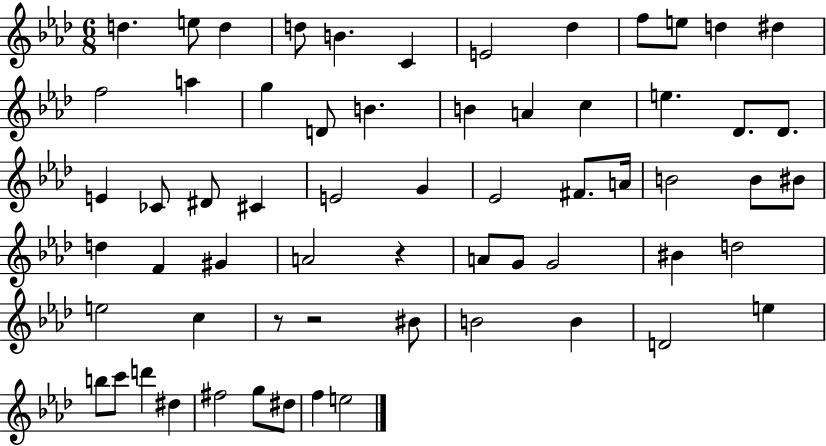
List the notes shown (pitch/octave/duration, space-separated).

D5/q. E5/e D5/q D5/e B4/q. C4/q E4/h Db5/q F5/e E5/e D5/q D#5/q F5/h A5/q G5/q D4/e B4/q. B4/q A4/q C5/q E5/q. Db4/e. Db4/e. E4/q Cb4/e D#4/e C#4/q E4/h G4/q Eb4/h F#4/e. A4/s B4/h B4/e B#4/e D5/q F4/q G#4/q A4/h R/q A4/e G4/e G4/h B#4/q D5/h E5/h C5/q R/e R/h B#4/e B4/h B4/q D4/h E5/q B5/e C6/e D6/q D#5/q F#5/h G5/e D#5/e F5/q E5/h